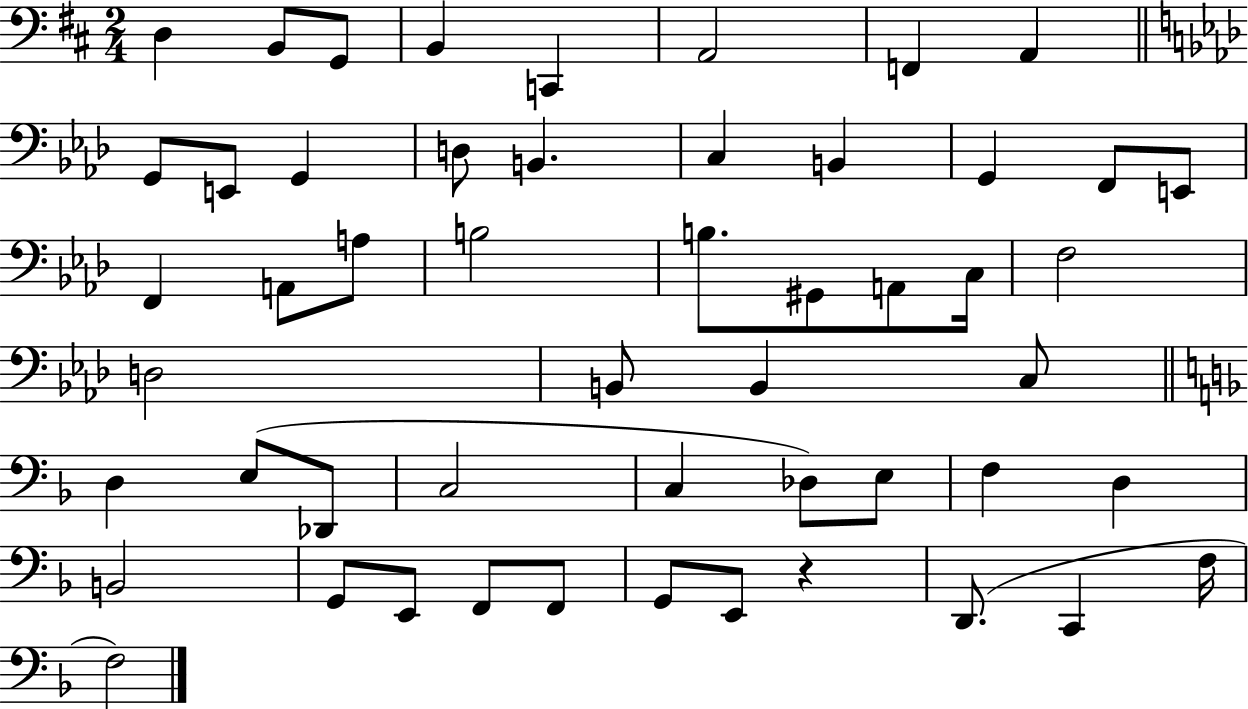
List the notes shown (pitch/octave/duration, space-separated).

D3/q B2/e G2/e B2/q C2/q A2/h F2/q A2/q G2/e E2/e G2/q D3/e B2/q. C3/q B2/q G2/q F2/e E2/e F2/q A2/e A3/e B3/h B3/e. G#2/e A2/e C3/s F3/h D3/h B2/e B2/q C3/e D3/q E3/e Db2/e C3/h C3/q Db3/e E3/e F3/q D3/q B2/h G2/e E2/e F2/e F2/e G2/e E2/e R/q D2/e. C2/q F3/s F3/h